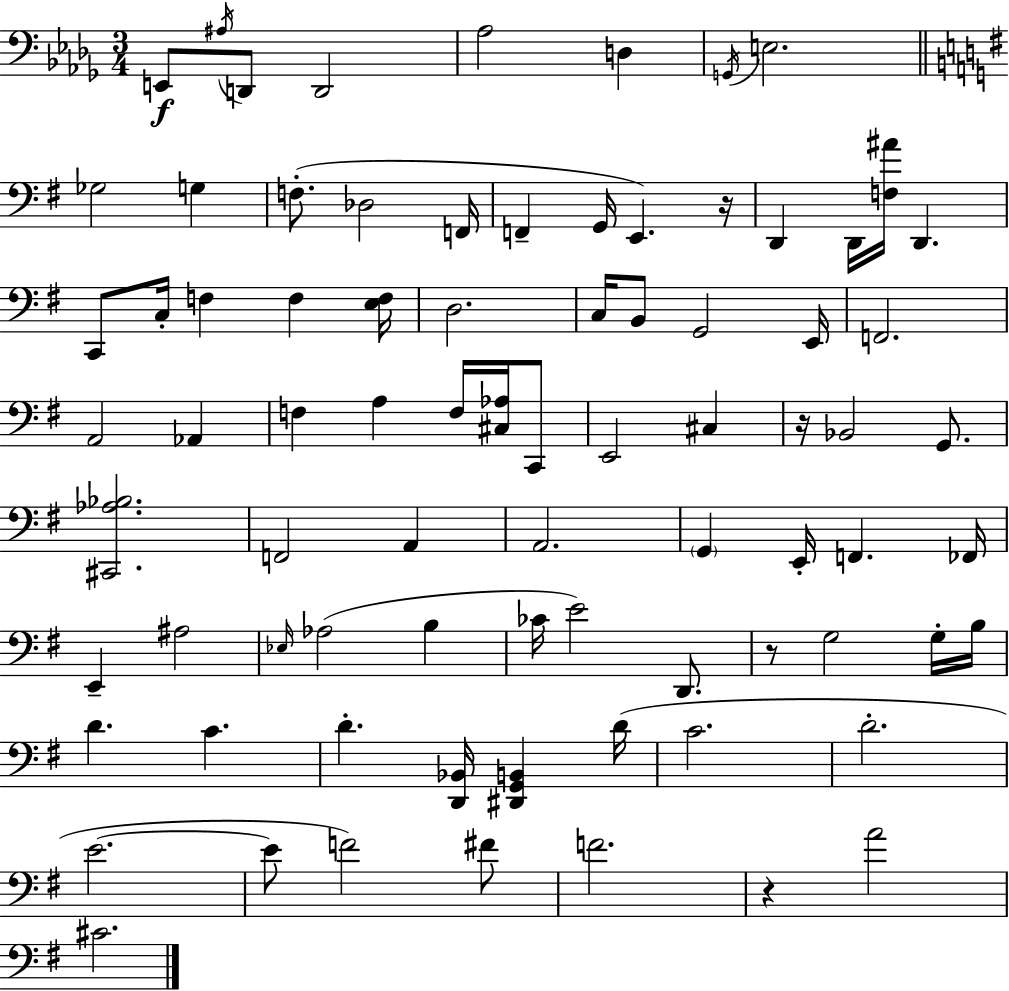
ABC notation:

X:1
T:
M:3/4
L:1/8
K:Bbm clef=bass
!f!=E,, {/^A,/2} =D,, =D,,4 | A,4 =D,2 | {/=G,,/2} =E,6 ||
K:G clef=bass
_G,4 =G,2 | (.=F,3/2 _D,4 =F,,/2 | !tenuto!=F,,2 G,,/2 E,,3) z/2 | D,,2 D,,/2 [=F,^A]/2 D,,3 |
C,, .C,/2 =F,2 =F,2 [E,=F,]/2 | D,6 | C,/2 B,, G,,4 E,,/2 | =F,,6 |
A,,4 _A,,2 | =F,2 A,2 =F,/2 [^C,_A,]/2 =C,, | E,,4 ^C,2 | z/2 _B,,4 G,,3/2 |
[^C,,_A,_B,]6 | =F,,4 A,,2 | A,,6 | G,,2 .E,,/2 =F,,3 _F,,/2 |
!tenuto!E,,2 ^A,4 | {_E,/2} (_A,4 B,2 | _C/2 E4) D,,3/2 | z G,4 .G,/2 B,/2 |
D3 C3 | .D3 [D,,_B,,]/2 [^D,,G,,=B,,]2 (=D/2 | C6 | .D6 |
E6- | E =F4) ^F | =F6 | z2 A4 |
^C6 |]